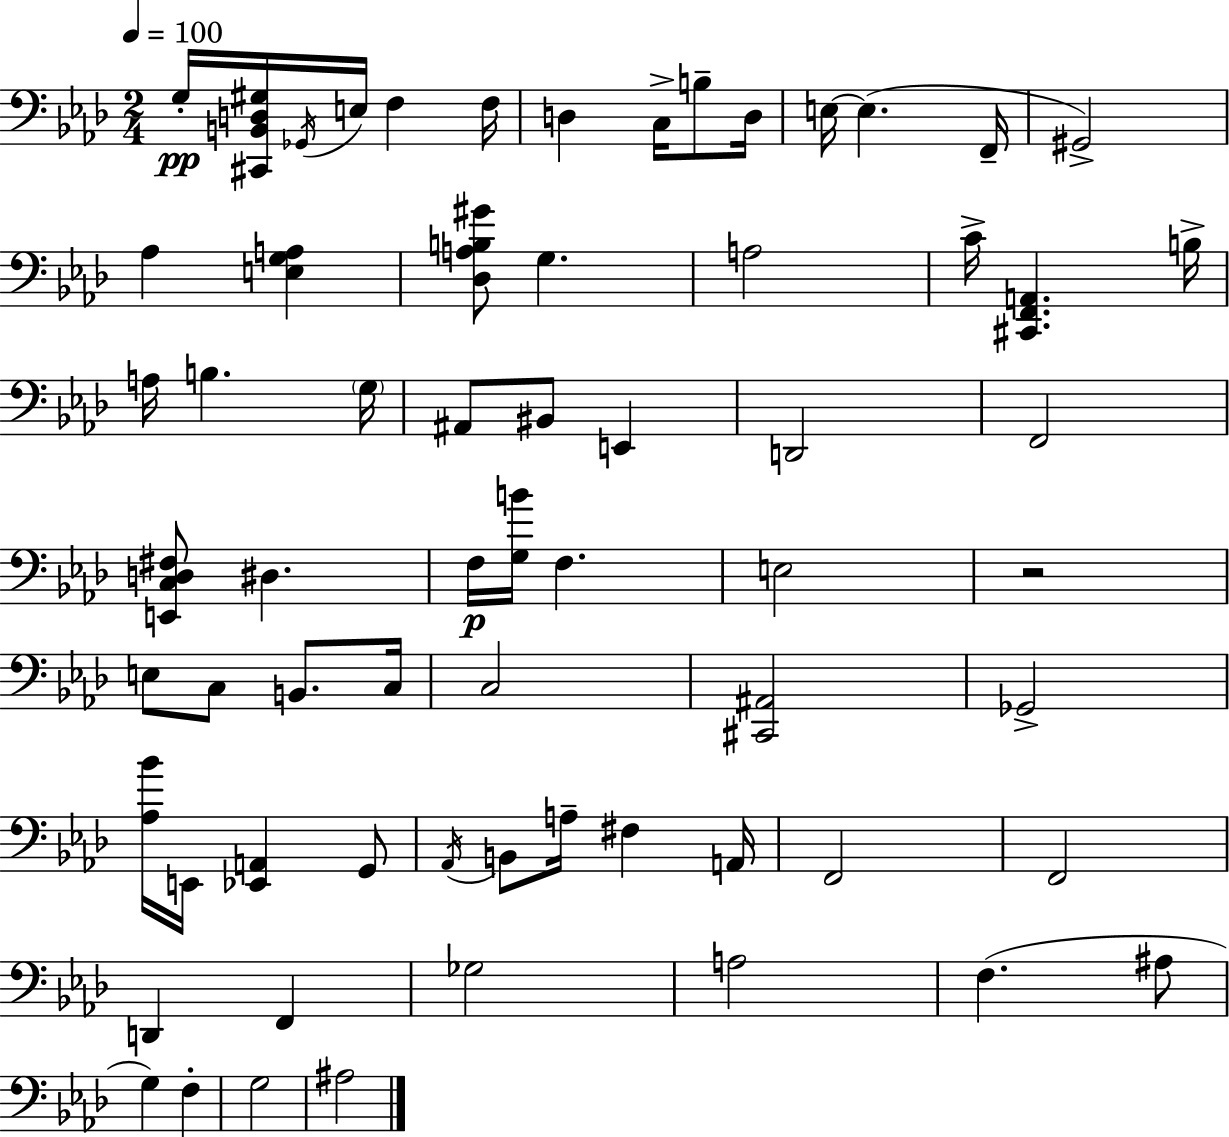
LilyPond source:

{
  \clef bass
  \numericTimeSignature
  \time 2/4
  \key f \minor
  \tempo 4 = 100
  g16-.\pp <cis, b, d gis>16 \acciaccatura { ges,16 } e16 f4 f16 | d4 c16-> b8-- d16 | e16~ e4.( f,16-- | gis,2->) | \break aes4 <e g a>4 | <des a b gis'>8 g4. | a2 | c'16-> <cis, f, a,>4. b16-> | \break a16 b4. \parenthesize g16 | ais,8 bis,8 e,4 | d,2 | f,2 | \break <e, c d fis>8 dis4. | f16\p <g b'>16 f4. | e2 | r2 | \break e8 c8 b,8. c16 | c2 | <cis, ais,>2 | ges,2-> | \break <aes bes'>16 e,16 <ees, a,>4 g,8 | \acciaccatura { aes,16 } b,8 a16-- fis4 a,16 | f,2 | f,2 | \break d,4 f,4 | ges2 | a2 | f4.( ais8 | \break g4) f4-. | g2 | ais2 | \bar "|."
}